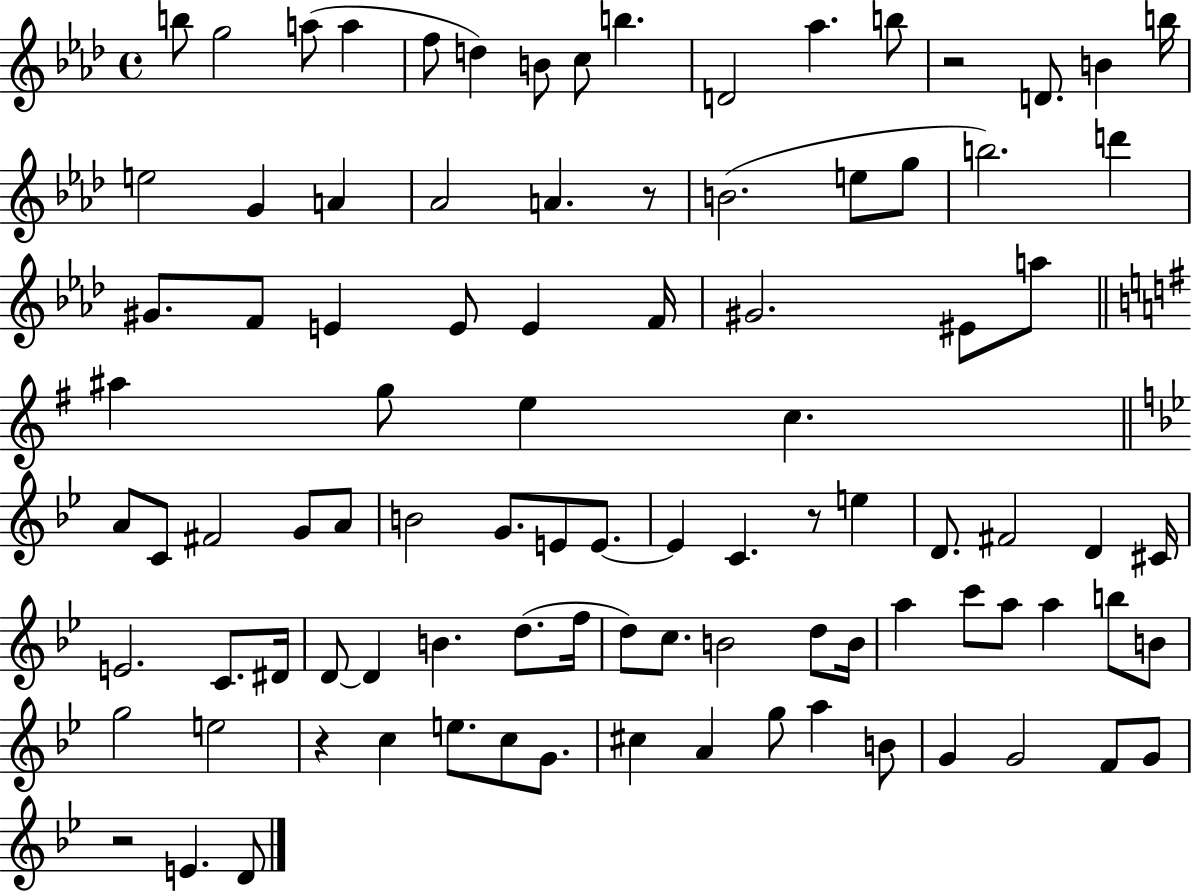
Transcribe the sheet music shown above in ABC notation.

X:1
T:
M:C
L:1/8
K:Ab
=b g4 (=a =a2 | f =d2) =B c =b3 | =D4 a3 =b | z4 =D3/2 =B2 =b/2 |
=e4 G2 =A2 | A4 =A3 z | (=B6 =e g | =b6) =d'2 |
^G3/2 F =E2 =E =E2 F/2 | ^G6 ^E =a ||
K:Em
^a2 g e2 c3 ||
K:Bb
A C ^F4 G A | =B4 G3/2 =E =E3/2- | =E2 C3 z =e2 | D3/2 ^F4 D2 ^C/2 |
=E6 C3/2 ^D/2 | D- D2 =B3 (d3/2 f/2 | d) c3/2 =B4 d =B/2 | a2 c' a a2 =b =B |
g4 =e4 | z2 c2 =e3/2 c G3/2 | ^c2 A2 g a2 =B | G2 G4 F G |
z4 =E3 D |]